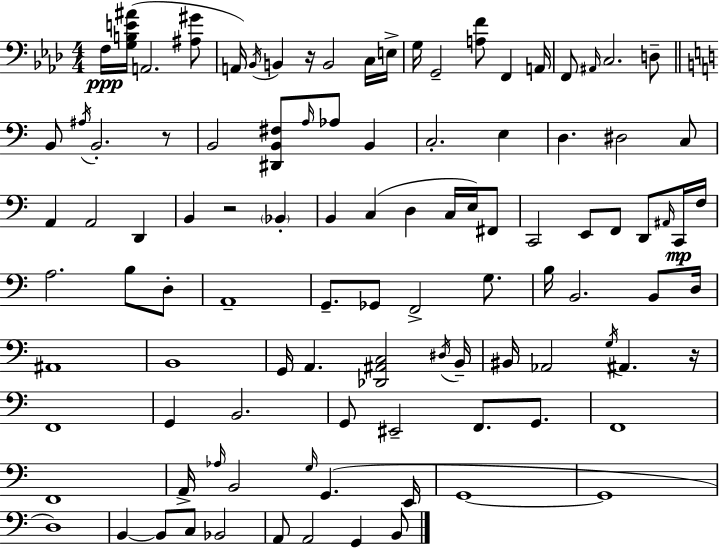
{
  \clef bass
  \numericTimeSignature
  \time 4/4
  \key f \minor
  f16\ppp <g b e' ais'>16( a,2. <ais gis'>8 | a,16) \acciaccatura { bes,16 } b,4 r16 b,2 c16 e16-> | g16 g,2-- <a f'>8 f,4 a,16 | f,8 \grace { ais,16 } c2. d8-- | \break \bar "||" \break \key a \minor b,8 \acciaccatura { ais16 } b,2.-. r8 | b,2 <dis, b, fis>8 \grace { a16 } aes8 b,4 | c2.-. e4 | d4. dis2 c8 | \break a,4 a,2 d,4 | b,4 r2 \parenthesize bes,4-. | b,4 c4( d4 c16 e16) fis,8 | c,2 e,8 f,8 d,8 \grace { ais,16 } c,16\mp f16 | \break a2. b8 d8-. | a,1-- | g,8.-- ges,8 f,2-> g8. | b16 b,2. b,8 d16 | \break ais,1 | b,1 | g,16 a,4. <des, ais, c>2 \acciaccatura { dis16 } b,16-- | bis,16 aes,2 \acciaccatura { g16 } ais,4. r16 | \break f,1 | g,4 b,2. | g,8 eis,2-- f,8. g,8. | f,1 | \break f,1 | a,16-> \grace { aes16 } b,2 \grace { g16 } g,4.( e,16 | g,1~ | g,1 | \break d1) | b,4~ b,8 c8 bes,2 | a,8 a,2 g,4 b,8 | \bar "|."
}